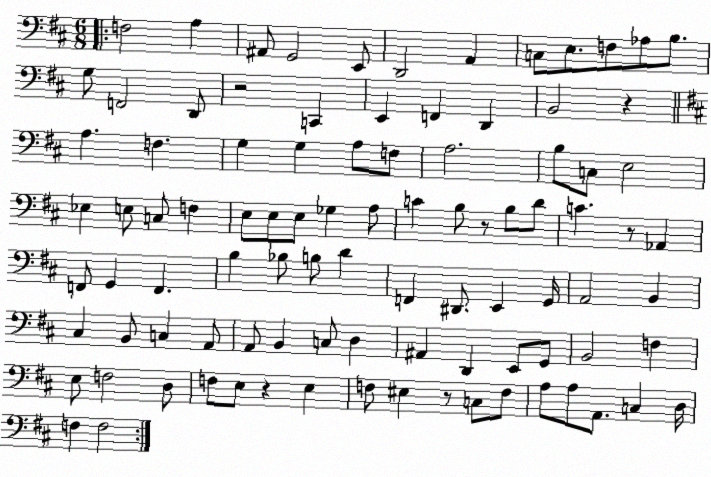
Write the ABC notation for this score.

X:1
T:
M:6/8
L:1/8
K:D clef=bass
|: =F,4 A,2 | ^A,, G,,4 E,, | D,,4 A,,2 | =C, E,3/2 =F, _A, B,3/2 |
G, =F,,4 D,, | z4 =C,,2 | E,,2 =F,,2 D,,2 | B,,4 z2 ||
K:D clef=bass
A,3 =F,3 | G,2 G,2 A, =F, | A,6 | B, =C, E,4 |
_E,2 =E, =C, =F,2 | E, E, E, _G,2 A, | =C2 B, z B, D | =C3 z _A,,2 |
=F,, G,,2 =F,,3 | B,2 _B, =B, D2 | =F,,2 ^D,,3/2 E,,2 G,,/2 | A,,4 B,,2 |
C,2 B,, =C,2 A,, | A,, B,,2 =C, D,2 | ^A,,2 D,,2 E,, G,, | B,,4 =F,2 |
E, =F,4 D, | =F, E, z2 E,2 | =F, ^E,2 z =C, =F, | A, A, A,,3/2 =C,2 D,/2 |
=F,2 =F,4 :|